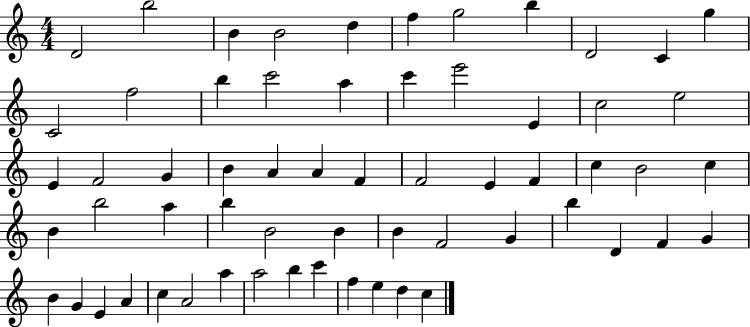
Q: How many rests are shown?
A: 0